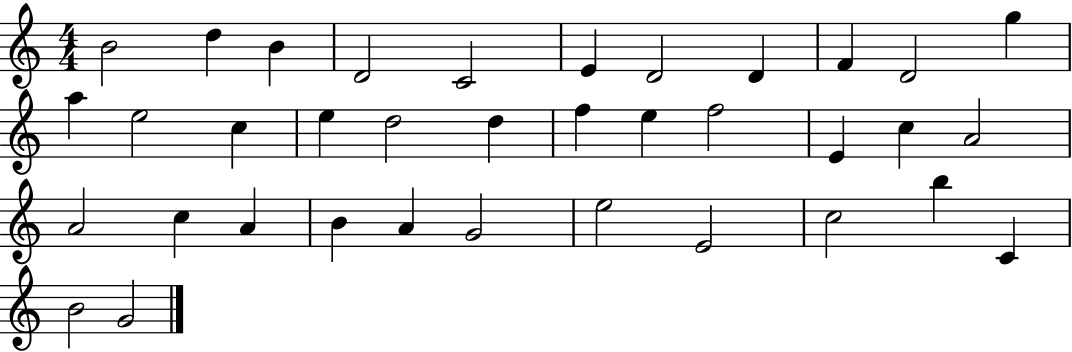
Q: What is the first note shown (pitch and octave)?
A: B4